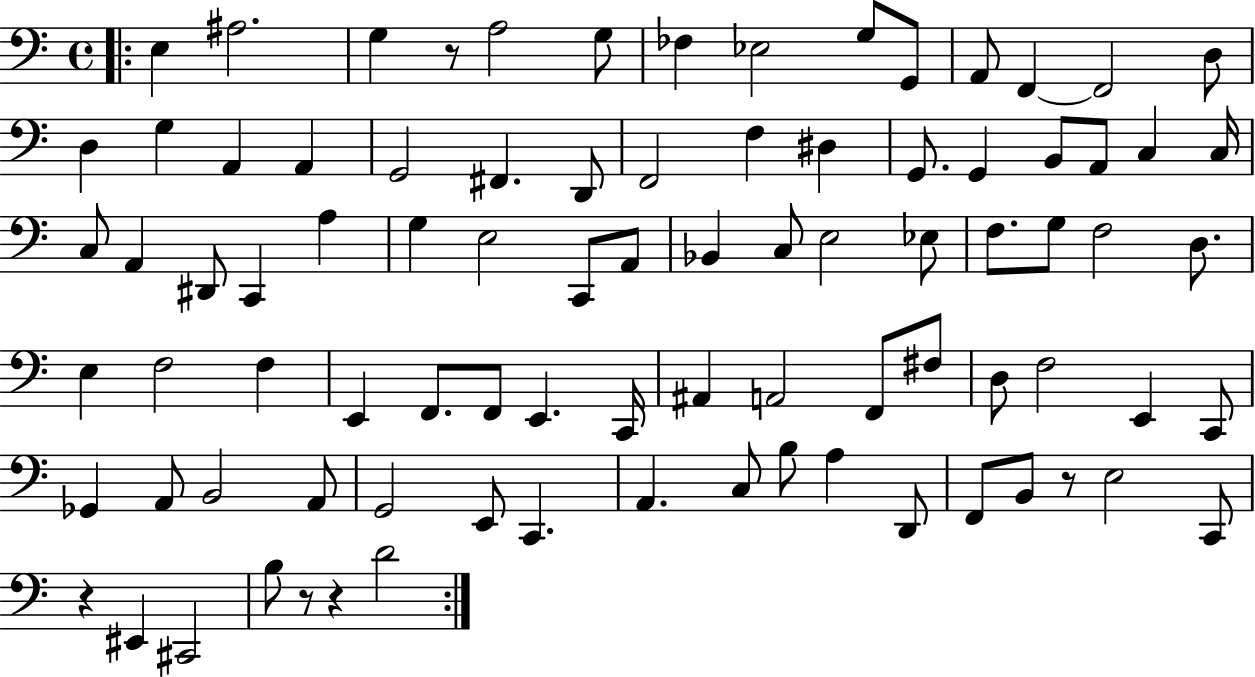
E3/q A#3/h. G3/q R/e A3/h G3/e Fb3/q Eb3/h G3/e G2/e A2/e F2/q F2/h D3/e D3/q G3/q A2/q A2/q G2/h F#2/q. D2/e F2/h F3/q D#3/q G2/e. G2/q B2/e A2/e C3/q C3/s C3/e A2/q D#2/e C2/q A3/q G3/q E3/h C2/e A2/e Bb2/q C3/e E3/h Eb3/e F3/e. G3/e F3/h D3/e. E3/q F3/h F3/q E2/q F2/e. F2/e E2/q. C2/s A#2/q A2/h F2/e F#3/e D3/e F3/h E2/q C2/e Gb2/q A2/e B2/h A2/e G2/h E2/e C2/q. A2/q. C3/e B3/e A3/q D2/e F2/e B2/e R/e E3/h C2/e R/q E#2/q C#2/h B3/e R/e R/q D4/h